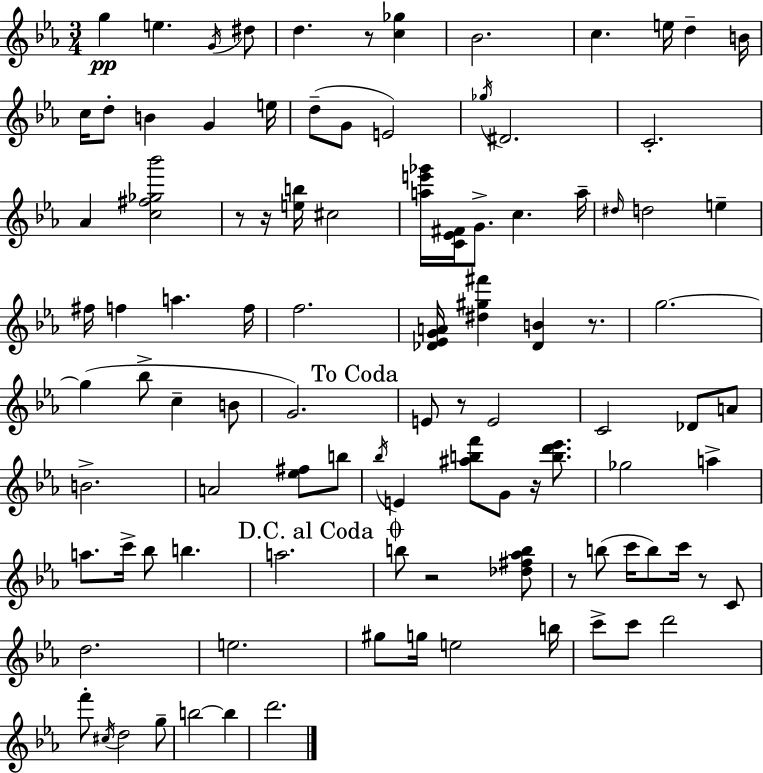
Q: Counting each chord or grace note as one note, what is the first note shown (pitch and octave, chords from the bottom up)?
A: G5